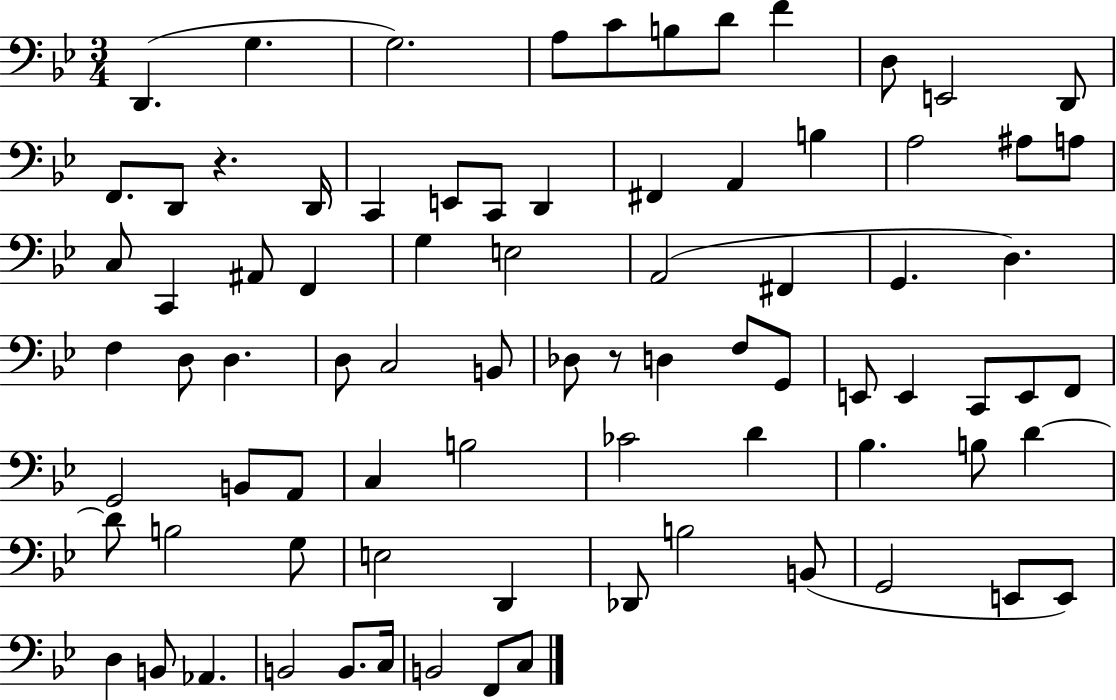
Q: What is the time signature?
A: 3/4